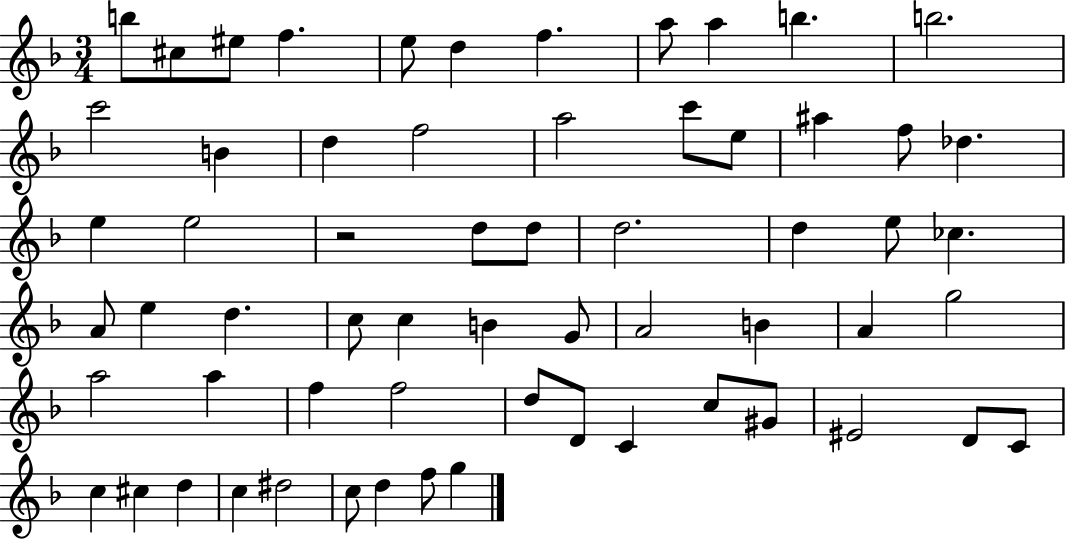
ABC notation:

X:1
T:
M:3/4
L:1/8
K:F
=b ^c ^e f3 | e d2 f3 | a a2 =b3 | =b6 |
c'4 =B2 | d2 f4 | a4 c' e | ^a2 f _d3 |
e2 e4 | z4 d d | d6 | d2 e _c3 |
A e2 d3 | c c2 =B2 G | A4 =B2 | A2 g4 |
a4 a2 | f2 f4 | d D C2 c ^G | ^E4 D C |
c2 ^c2 d2 | c2 ^d4 | c d2 f g2 |]